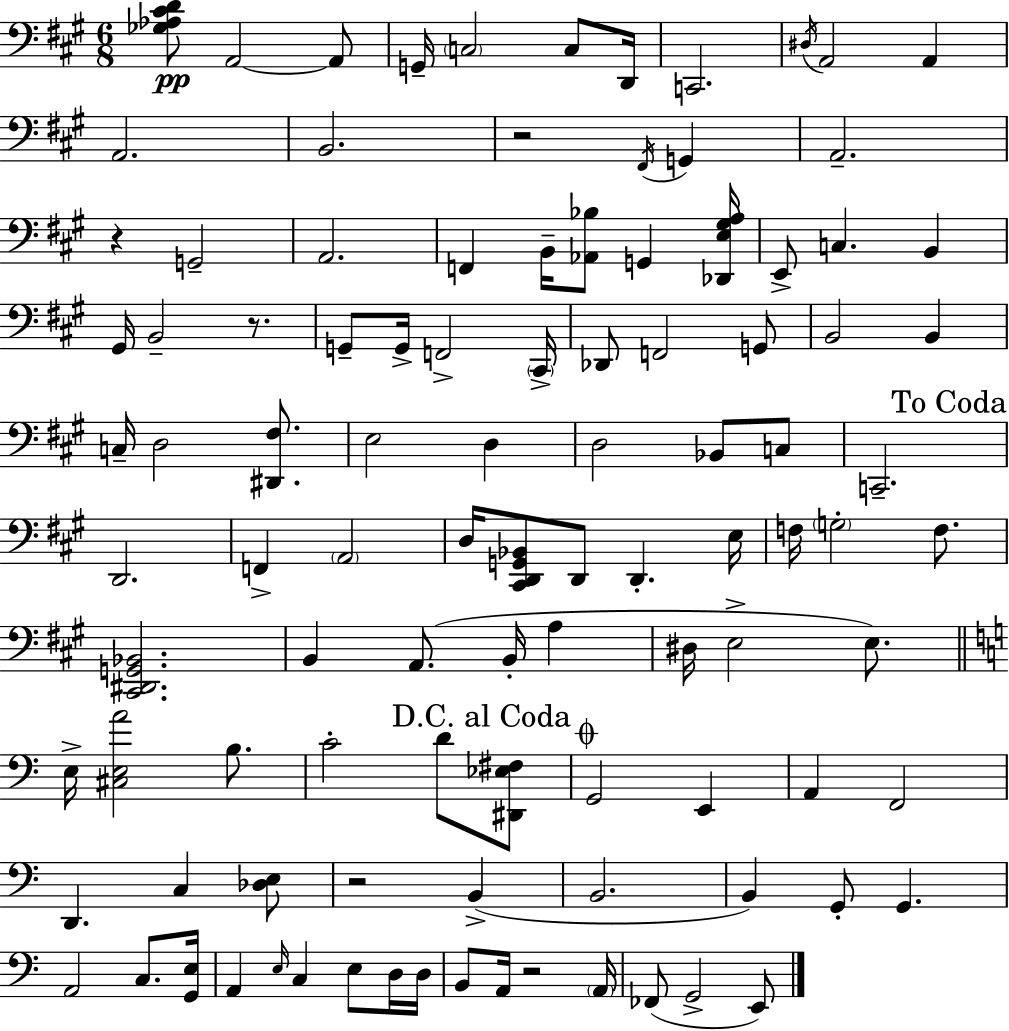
X:1
T:
M:6/8
L:1/8
K:A clef=bass
!pp![_G,_A,CD] =A,,4- =A,, | !tenuto!=G,,/2 =C,4 =C, D,,/2 | =C,,6 | {/^D,/2} A,,4 A,,2 |
A,,6 | B,,6 | z4 {/F,,/2} =G,,2 | !tenuto!A,,6 |
z2 !tenuto!=G,,4 | A,,6 | =F,,2 !tenuto!B,,/2 [_A,,_B,] =G,,2 [_D,,E,^G,=A,]/2 | !accent!E,, =C,3 B,,2 |
G,,/2 !tenuto!B,,4 z3/2 | !tenuto!=G,, !accent!=G,,/2 !accent!=F,,4 !accent!C,,/2 | _D,, =F,,4 =G,, | B,,4 B,,2 |
!tenuto!=C,/2 D,4 [^D,,F,]3/2 | E,4 D,2 | D,4 _B,, =C, | !tenuto!=C,,6 "^To Coda"|
D,,6 | !accent!=F,,2 A,,4 | D,/2 [C,,D,,=G,,_B,,] D,, .D,,3 E,/2 | =F,/2 .=G,4 =F,3/2 |
[C,,^D,,=G,,_B,,]6 | B,,2 (A,,3/2 .B,,/2 A,2 | ^D,/2 !accent!E,4 E,3/2) ||
K:C clef=bass
!accent!E,/2 [^C,E,A]4 B,3/2 | .C4 D [^D,,_E,^F,] "^D.C. al Coda"| !coda!G,,4 E,,2 | A,,2 F,,4 |
D,,3 C,2 [_D,E,] | z4 (!accent!B,,2 | B,,6 | B,,2) .G,, G,,3 |
A,,4 C,3/2 [G,,E,]/2 | A,,2 {E,/2} C,2 E, D,/2 D,/2 | B,, A,,/2 z4 A,,/2 | (_F,, !accent!G,,4 E,,) |]